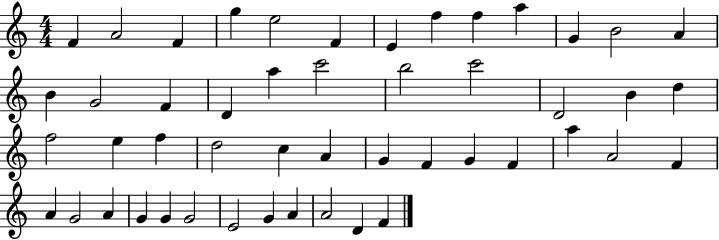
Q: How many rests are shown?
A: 0